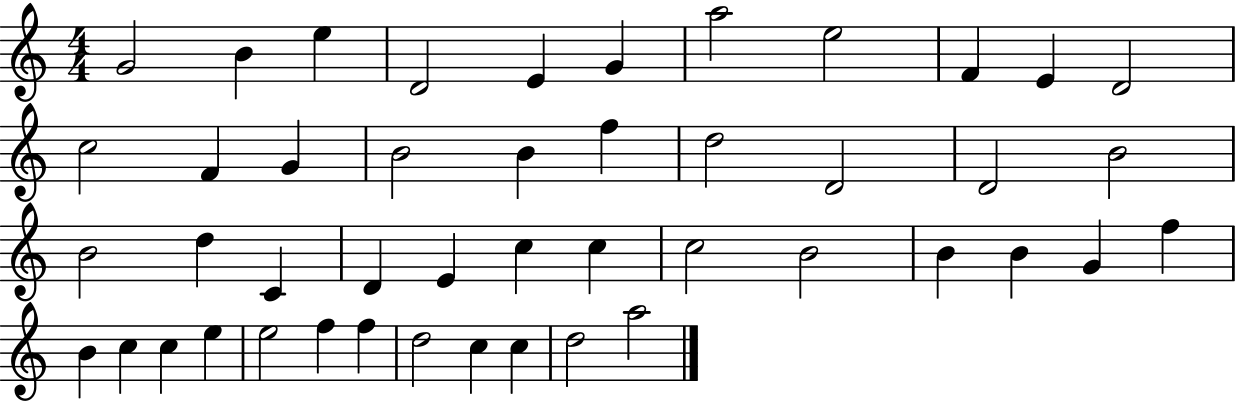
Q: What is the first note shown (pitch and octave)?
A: G4